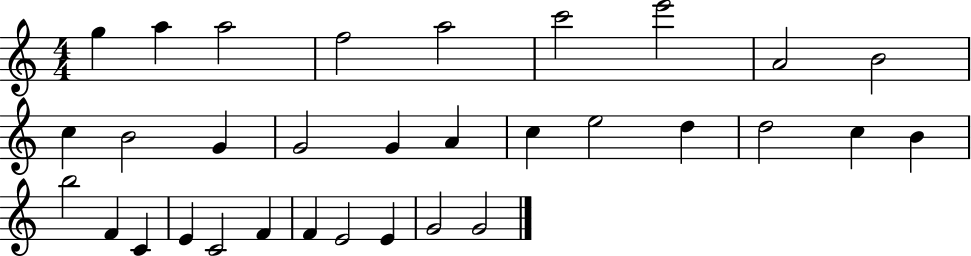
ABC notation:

X:1
T:
M:4/4
L:1/8
K:C
g2 a2 a4 | f4 a4 | c'4 e'4 | A4 B4 |
c2 B4 G2 | G4 G2 A2 | c2 e4 d2 | d4 c2 B2 |
b4 F2 C2 | E2 C4 F2 | F2 E4 E2 | G4 G4 |]